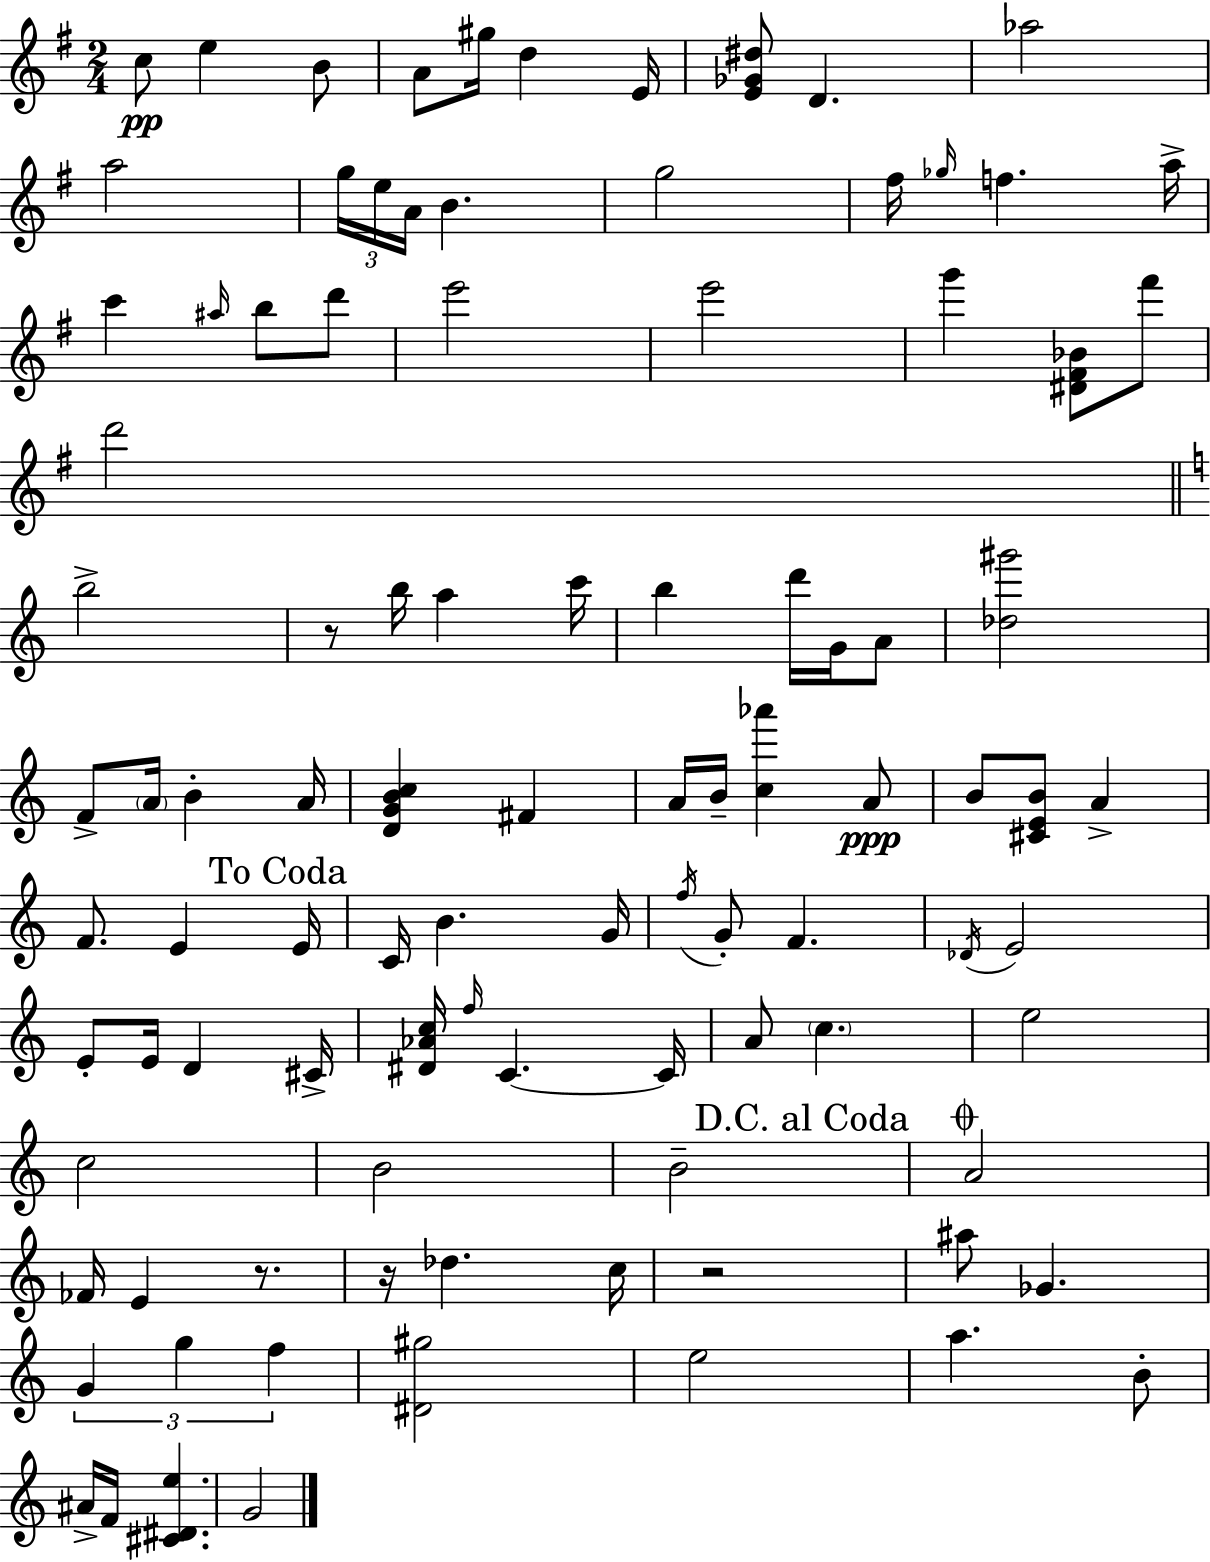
X:1
T:
M:2/4
L:1/8
K:G
!pp!c e2 B | A ^g/2 d2 E/2 | [E_G^d] =D3 | _a4 |
a4 | (3g/2 e/2 A/2 B3 | g4 | f/2 {_g/2} =f3 !accent!a/2 |
c'2 {^a/2} b d' | e'4 | e'4 | g'2 [^DF_B] f' |
d'4 ||
K:Am
!accent!b4 | z b/2 a2 c'/2 | b2 d'/2 G/2 A | [_d^g']4 |
!accent!F A/2 .B2 A/2 | [DGBc]2 ^F2 | A/2 !tenuto!B/2 [c_a']2 !ppp!=A | B [^CEB] !accent!A2 |
F3/2 E2 E/2 "^To Coda"| C/2 B3 G/2 | {/f/2} .G F3 | {/_D/2} E4 |
.E E/2 D2 !accent!^C/2 | [^D_Ac]/2 {f/2} C3- C/2 | A c3 | e4 |
c4 | B4 | !tenuto!B4 "^D.C. al Coda"| !coda!A4 |
_F/2 E2 z3/2 | z/2 _d3 c/2 | z4 | ^a _G3 |
(3G2 g2 f2 | [^D^g]4 | e4 | a3 .B |
!accent!^A/2 F/2 [^C^De]3 | G4 |]